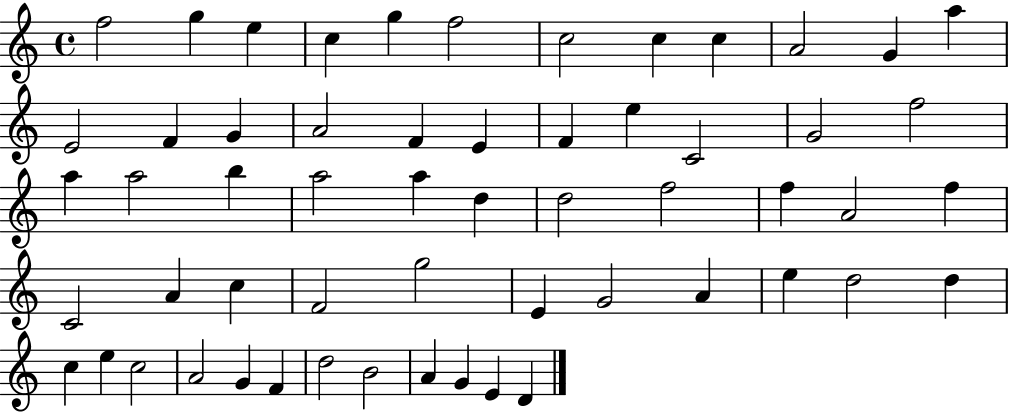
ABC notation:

X:1
T:
M:C
L:1/8
K:C
f4 g2 e2 | c2 g2 f4 | c4 c2 c2 | A4 G2 a2 |
E4 F2 G2 | A4 F2 E2 | F2 e2 C4 | G4 f4 |
a2 a4 b2 | a4 a2 d2 | d4 f4 | f2 A4 f2 |
C4 A2 c2 | F4 g4 | E2 G4 A2 | e2 d4 d2 |
c2 e2 c4 | A4 G2 F2 | d4 B4 | A2 G2 E2 D2 |]